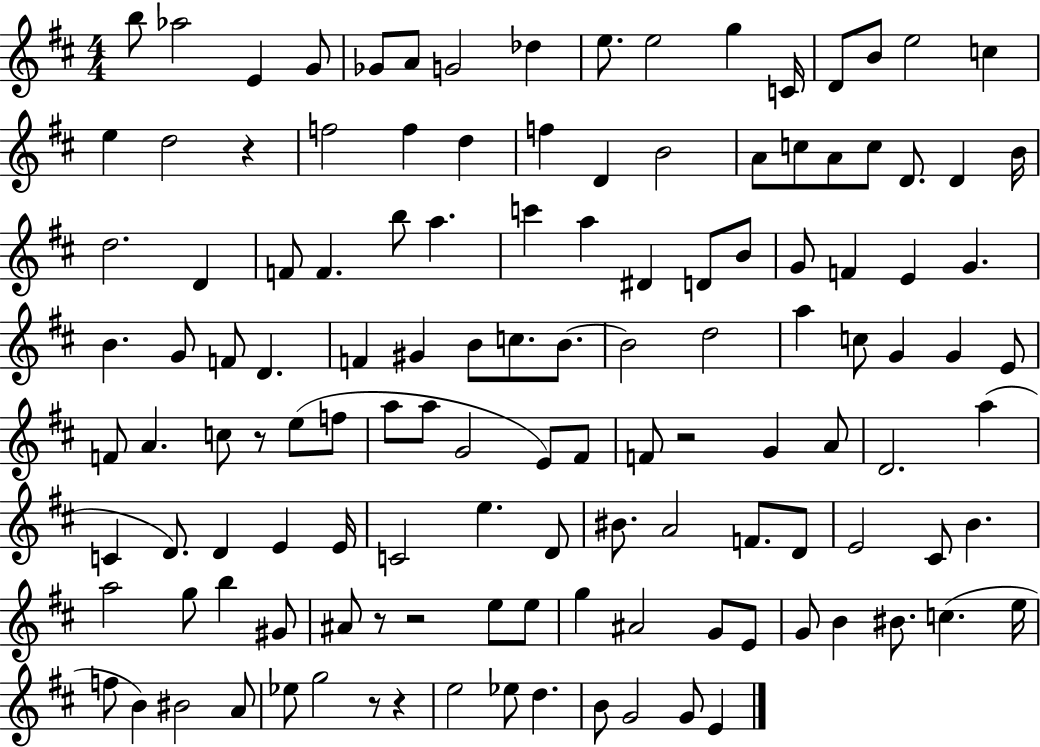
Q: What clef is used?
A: treble